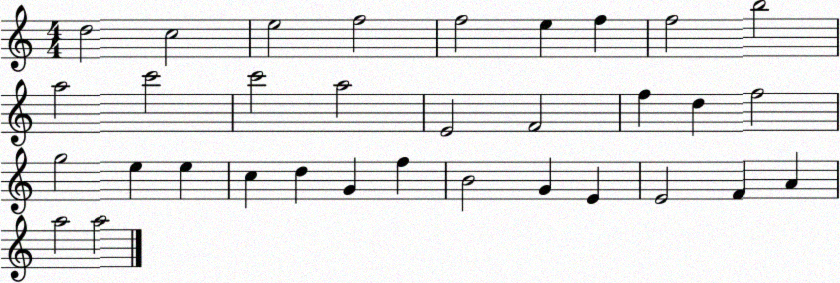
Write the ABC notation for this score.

X:1
T:
M:4/4
L:1/8
K:C
d4 c4 | e4 f4 | f4 e2 f2 | f4 b4 |
a4 c'4 | c'4 a4 | E4 F4 | f2 d2 f4 |
g4 e2 e2 | c2 d2 G2 f2 | B4 G2 E2 | E4 F2 A2 |
a4 a4 |]